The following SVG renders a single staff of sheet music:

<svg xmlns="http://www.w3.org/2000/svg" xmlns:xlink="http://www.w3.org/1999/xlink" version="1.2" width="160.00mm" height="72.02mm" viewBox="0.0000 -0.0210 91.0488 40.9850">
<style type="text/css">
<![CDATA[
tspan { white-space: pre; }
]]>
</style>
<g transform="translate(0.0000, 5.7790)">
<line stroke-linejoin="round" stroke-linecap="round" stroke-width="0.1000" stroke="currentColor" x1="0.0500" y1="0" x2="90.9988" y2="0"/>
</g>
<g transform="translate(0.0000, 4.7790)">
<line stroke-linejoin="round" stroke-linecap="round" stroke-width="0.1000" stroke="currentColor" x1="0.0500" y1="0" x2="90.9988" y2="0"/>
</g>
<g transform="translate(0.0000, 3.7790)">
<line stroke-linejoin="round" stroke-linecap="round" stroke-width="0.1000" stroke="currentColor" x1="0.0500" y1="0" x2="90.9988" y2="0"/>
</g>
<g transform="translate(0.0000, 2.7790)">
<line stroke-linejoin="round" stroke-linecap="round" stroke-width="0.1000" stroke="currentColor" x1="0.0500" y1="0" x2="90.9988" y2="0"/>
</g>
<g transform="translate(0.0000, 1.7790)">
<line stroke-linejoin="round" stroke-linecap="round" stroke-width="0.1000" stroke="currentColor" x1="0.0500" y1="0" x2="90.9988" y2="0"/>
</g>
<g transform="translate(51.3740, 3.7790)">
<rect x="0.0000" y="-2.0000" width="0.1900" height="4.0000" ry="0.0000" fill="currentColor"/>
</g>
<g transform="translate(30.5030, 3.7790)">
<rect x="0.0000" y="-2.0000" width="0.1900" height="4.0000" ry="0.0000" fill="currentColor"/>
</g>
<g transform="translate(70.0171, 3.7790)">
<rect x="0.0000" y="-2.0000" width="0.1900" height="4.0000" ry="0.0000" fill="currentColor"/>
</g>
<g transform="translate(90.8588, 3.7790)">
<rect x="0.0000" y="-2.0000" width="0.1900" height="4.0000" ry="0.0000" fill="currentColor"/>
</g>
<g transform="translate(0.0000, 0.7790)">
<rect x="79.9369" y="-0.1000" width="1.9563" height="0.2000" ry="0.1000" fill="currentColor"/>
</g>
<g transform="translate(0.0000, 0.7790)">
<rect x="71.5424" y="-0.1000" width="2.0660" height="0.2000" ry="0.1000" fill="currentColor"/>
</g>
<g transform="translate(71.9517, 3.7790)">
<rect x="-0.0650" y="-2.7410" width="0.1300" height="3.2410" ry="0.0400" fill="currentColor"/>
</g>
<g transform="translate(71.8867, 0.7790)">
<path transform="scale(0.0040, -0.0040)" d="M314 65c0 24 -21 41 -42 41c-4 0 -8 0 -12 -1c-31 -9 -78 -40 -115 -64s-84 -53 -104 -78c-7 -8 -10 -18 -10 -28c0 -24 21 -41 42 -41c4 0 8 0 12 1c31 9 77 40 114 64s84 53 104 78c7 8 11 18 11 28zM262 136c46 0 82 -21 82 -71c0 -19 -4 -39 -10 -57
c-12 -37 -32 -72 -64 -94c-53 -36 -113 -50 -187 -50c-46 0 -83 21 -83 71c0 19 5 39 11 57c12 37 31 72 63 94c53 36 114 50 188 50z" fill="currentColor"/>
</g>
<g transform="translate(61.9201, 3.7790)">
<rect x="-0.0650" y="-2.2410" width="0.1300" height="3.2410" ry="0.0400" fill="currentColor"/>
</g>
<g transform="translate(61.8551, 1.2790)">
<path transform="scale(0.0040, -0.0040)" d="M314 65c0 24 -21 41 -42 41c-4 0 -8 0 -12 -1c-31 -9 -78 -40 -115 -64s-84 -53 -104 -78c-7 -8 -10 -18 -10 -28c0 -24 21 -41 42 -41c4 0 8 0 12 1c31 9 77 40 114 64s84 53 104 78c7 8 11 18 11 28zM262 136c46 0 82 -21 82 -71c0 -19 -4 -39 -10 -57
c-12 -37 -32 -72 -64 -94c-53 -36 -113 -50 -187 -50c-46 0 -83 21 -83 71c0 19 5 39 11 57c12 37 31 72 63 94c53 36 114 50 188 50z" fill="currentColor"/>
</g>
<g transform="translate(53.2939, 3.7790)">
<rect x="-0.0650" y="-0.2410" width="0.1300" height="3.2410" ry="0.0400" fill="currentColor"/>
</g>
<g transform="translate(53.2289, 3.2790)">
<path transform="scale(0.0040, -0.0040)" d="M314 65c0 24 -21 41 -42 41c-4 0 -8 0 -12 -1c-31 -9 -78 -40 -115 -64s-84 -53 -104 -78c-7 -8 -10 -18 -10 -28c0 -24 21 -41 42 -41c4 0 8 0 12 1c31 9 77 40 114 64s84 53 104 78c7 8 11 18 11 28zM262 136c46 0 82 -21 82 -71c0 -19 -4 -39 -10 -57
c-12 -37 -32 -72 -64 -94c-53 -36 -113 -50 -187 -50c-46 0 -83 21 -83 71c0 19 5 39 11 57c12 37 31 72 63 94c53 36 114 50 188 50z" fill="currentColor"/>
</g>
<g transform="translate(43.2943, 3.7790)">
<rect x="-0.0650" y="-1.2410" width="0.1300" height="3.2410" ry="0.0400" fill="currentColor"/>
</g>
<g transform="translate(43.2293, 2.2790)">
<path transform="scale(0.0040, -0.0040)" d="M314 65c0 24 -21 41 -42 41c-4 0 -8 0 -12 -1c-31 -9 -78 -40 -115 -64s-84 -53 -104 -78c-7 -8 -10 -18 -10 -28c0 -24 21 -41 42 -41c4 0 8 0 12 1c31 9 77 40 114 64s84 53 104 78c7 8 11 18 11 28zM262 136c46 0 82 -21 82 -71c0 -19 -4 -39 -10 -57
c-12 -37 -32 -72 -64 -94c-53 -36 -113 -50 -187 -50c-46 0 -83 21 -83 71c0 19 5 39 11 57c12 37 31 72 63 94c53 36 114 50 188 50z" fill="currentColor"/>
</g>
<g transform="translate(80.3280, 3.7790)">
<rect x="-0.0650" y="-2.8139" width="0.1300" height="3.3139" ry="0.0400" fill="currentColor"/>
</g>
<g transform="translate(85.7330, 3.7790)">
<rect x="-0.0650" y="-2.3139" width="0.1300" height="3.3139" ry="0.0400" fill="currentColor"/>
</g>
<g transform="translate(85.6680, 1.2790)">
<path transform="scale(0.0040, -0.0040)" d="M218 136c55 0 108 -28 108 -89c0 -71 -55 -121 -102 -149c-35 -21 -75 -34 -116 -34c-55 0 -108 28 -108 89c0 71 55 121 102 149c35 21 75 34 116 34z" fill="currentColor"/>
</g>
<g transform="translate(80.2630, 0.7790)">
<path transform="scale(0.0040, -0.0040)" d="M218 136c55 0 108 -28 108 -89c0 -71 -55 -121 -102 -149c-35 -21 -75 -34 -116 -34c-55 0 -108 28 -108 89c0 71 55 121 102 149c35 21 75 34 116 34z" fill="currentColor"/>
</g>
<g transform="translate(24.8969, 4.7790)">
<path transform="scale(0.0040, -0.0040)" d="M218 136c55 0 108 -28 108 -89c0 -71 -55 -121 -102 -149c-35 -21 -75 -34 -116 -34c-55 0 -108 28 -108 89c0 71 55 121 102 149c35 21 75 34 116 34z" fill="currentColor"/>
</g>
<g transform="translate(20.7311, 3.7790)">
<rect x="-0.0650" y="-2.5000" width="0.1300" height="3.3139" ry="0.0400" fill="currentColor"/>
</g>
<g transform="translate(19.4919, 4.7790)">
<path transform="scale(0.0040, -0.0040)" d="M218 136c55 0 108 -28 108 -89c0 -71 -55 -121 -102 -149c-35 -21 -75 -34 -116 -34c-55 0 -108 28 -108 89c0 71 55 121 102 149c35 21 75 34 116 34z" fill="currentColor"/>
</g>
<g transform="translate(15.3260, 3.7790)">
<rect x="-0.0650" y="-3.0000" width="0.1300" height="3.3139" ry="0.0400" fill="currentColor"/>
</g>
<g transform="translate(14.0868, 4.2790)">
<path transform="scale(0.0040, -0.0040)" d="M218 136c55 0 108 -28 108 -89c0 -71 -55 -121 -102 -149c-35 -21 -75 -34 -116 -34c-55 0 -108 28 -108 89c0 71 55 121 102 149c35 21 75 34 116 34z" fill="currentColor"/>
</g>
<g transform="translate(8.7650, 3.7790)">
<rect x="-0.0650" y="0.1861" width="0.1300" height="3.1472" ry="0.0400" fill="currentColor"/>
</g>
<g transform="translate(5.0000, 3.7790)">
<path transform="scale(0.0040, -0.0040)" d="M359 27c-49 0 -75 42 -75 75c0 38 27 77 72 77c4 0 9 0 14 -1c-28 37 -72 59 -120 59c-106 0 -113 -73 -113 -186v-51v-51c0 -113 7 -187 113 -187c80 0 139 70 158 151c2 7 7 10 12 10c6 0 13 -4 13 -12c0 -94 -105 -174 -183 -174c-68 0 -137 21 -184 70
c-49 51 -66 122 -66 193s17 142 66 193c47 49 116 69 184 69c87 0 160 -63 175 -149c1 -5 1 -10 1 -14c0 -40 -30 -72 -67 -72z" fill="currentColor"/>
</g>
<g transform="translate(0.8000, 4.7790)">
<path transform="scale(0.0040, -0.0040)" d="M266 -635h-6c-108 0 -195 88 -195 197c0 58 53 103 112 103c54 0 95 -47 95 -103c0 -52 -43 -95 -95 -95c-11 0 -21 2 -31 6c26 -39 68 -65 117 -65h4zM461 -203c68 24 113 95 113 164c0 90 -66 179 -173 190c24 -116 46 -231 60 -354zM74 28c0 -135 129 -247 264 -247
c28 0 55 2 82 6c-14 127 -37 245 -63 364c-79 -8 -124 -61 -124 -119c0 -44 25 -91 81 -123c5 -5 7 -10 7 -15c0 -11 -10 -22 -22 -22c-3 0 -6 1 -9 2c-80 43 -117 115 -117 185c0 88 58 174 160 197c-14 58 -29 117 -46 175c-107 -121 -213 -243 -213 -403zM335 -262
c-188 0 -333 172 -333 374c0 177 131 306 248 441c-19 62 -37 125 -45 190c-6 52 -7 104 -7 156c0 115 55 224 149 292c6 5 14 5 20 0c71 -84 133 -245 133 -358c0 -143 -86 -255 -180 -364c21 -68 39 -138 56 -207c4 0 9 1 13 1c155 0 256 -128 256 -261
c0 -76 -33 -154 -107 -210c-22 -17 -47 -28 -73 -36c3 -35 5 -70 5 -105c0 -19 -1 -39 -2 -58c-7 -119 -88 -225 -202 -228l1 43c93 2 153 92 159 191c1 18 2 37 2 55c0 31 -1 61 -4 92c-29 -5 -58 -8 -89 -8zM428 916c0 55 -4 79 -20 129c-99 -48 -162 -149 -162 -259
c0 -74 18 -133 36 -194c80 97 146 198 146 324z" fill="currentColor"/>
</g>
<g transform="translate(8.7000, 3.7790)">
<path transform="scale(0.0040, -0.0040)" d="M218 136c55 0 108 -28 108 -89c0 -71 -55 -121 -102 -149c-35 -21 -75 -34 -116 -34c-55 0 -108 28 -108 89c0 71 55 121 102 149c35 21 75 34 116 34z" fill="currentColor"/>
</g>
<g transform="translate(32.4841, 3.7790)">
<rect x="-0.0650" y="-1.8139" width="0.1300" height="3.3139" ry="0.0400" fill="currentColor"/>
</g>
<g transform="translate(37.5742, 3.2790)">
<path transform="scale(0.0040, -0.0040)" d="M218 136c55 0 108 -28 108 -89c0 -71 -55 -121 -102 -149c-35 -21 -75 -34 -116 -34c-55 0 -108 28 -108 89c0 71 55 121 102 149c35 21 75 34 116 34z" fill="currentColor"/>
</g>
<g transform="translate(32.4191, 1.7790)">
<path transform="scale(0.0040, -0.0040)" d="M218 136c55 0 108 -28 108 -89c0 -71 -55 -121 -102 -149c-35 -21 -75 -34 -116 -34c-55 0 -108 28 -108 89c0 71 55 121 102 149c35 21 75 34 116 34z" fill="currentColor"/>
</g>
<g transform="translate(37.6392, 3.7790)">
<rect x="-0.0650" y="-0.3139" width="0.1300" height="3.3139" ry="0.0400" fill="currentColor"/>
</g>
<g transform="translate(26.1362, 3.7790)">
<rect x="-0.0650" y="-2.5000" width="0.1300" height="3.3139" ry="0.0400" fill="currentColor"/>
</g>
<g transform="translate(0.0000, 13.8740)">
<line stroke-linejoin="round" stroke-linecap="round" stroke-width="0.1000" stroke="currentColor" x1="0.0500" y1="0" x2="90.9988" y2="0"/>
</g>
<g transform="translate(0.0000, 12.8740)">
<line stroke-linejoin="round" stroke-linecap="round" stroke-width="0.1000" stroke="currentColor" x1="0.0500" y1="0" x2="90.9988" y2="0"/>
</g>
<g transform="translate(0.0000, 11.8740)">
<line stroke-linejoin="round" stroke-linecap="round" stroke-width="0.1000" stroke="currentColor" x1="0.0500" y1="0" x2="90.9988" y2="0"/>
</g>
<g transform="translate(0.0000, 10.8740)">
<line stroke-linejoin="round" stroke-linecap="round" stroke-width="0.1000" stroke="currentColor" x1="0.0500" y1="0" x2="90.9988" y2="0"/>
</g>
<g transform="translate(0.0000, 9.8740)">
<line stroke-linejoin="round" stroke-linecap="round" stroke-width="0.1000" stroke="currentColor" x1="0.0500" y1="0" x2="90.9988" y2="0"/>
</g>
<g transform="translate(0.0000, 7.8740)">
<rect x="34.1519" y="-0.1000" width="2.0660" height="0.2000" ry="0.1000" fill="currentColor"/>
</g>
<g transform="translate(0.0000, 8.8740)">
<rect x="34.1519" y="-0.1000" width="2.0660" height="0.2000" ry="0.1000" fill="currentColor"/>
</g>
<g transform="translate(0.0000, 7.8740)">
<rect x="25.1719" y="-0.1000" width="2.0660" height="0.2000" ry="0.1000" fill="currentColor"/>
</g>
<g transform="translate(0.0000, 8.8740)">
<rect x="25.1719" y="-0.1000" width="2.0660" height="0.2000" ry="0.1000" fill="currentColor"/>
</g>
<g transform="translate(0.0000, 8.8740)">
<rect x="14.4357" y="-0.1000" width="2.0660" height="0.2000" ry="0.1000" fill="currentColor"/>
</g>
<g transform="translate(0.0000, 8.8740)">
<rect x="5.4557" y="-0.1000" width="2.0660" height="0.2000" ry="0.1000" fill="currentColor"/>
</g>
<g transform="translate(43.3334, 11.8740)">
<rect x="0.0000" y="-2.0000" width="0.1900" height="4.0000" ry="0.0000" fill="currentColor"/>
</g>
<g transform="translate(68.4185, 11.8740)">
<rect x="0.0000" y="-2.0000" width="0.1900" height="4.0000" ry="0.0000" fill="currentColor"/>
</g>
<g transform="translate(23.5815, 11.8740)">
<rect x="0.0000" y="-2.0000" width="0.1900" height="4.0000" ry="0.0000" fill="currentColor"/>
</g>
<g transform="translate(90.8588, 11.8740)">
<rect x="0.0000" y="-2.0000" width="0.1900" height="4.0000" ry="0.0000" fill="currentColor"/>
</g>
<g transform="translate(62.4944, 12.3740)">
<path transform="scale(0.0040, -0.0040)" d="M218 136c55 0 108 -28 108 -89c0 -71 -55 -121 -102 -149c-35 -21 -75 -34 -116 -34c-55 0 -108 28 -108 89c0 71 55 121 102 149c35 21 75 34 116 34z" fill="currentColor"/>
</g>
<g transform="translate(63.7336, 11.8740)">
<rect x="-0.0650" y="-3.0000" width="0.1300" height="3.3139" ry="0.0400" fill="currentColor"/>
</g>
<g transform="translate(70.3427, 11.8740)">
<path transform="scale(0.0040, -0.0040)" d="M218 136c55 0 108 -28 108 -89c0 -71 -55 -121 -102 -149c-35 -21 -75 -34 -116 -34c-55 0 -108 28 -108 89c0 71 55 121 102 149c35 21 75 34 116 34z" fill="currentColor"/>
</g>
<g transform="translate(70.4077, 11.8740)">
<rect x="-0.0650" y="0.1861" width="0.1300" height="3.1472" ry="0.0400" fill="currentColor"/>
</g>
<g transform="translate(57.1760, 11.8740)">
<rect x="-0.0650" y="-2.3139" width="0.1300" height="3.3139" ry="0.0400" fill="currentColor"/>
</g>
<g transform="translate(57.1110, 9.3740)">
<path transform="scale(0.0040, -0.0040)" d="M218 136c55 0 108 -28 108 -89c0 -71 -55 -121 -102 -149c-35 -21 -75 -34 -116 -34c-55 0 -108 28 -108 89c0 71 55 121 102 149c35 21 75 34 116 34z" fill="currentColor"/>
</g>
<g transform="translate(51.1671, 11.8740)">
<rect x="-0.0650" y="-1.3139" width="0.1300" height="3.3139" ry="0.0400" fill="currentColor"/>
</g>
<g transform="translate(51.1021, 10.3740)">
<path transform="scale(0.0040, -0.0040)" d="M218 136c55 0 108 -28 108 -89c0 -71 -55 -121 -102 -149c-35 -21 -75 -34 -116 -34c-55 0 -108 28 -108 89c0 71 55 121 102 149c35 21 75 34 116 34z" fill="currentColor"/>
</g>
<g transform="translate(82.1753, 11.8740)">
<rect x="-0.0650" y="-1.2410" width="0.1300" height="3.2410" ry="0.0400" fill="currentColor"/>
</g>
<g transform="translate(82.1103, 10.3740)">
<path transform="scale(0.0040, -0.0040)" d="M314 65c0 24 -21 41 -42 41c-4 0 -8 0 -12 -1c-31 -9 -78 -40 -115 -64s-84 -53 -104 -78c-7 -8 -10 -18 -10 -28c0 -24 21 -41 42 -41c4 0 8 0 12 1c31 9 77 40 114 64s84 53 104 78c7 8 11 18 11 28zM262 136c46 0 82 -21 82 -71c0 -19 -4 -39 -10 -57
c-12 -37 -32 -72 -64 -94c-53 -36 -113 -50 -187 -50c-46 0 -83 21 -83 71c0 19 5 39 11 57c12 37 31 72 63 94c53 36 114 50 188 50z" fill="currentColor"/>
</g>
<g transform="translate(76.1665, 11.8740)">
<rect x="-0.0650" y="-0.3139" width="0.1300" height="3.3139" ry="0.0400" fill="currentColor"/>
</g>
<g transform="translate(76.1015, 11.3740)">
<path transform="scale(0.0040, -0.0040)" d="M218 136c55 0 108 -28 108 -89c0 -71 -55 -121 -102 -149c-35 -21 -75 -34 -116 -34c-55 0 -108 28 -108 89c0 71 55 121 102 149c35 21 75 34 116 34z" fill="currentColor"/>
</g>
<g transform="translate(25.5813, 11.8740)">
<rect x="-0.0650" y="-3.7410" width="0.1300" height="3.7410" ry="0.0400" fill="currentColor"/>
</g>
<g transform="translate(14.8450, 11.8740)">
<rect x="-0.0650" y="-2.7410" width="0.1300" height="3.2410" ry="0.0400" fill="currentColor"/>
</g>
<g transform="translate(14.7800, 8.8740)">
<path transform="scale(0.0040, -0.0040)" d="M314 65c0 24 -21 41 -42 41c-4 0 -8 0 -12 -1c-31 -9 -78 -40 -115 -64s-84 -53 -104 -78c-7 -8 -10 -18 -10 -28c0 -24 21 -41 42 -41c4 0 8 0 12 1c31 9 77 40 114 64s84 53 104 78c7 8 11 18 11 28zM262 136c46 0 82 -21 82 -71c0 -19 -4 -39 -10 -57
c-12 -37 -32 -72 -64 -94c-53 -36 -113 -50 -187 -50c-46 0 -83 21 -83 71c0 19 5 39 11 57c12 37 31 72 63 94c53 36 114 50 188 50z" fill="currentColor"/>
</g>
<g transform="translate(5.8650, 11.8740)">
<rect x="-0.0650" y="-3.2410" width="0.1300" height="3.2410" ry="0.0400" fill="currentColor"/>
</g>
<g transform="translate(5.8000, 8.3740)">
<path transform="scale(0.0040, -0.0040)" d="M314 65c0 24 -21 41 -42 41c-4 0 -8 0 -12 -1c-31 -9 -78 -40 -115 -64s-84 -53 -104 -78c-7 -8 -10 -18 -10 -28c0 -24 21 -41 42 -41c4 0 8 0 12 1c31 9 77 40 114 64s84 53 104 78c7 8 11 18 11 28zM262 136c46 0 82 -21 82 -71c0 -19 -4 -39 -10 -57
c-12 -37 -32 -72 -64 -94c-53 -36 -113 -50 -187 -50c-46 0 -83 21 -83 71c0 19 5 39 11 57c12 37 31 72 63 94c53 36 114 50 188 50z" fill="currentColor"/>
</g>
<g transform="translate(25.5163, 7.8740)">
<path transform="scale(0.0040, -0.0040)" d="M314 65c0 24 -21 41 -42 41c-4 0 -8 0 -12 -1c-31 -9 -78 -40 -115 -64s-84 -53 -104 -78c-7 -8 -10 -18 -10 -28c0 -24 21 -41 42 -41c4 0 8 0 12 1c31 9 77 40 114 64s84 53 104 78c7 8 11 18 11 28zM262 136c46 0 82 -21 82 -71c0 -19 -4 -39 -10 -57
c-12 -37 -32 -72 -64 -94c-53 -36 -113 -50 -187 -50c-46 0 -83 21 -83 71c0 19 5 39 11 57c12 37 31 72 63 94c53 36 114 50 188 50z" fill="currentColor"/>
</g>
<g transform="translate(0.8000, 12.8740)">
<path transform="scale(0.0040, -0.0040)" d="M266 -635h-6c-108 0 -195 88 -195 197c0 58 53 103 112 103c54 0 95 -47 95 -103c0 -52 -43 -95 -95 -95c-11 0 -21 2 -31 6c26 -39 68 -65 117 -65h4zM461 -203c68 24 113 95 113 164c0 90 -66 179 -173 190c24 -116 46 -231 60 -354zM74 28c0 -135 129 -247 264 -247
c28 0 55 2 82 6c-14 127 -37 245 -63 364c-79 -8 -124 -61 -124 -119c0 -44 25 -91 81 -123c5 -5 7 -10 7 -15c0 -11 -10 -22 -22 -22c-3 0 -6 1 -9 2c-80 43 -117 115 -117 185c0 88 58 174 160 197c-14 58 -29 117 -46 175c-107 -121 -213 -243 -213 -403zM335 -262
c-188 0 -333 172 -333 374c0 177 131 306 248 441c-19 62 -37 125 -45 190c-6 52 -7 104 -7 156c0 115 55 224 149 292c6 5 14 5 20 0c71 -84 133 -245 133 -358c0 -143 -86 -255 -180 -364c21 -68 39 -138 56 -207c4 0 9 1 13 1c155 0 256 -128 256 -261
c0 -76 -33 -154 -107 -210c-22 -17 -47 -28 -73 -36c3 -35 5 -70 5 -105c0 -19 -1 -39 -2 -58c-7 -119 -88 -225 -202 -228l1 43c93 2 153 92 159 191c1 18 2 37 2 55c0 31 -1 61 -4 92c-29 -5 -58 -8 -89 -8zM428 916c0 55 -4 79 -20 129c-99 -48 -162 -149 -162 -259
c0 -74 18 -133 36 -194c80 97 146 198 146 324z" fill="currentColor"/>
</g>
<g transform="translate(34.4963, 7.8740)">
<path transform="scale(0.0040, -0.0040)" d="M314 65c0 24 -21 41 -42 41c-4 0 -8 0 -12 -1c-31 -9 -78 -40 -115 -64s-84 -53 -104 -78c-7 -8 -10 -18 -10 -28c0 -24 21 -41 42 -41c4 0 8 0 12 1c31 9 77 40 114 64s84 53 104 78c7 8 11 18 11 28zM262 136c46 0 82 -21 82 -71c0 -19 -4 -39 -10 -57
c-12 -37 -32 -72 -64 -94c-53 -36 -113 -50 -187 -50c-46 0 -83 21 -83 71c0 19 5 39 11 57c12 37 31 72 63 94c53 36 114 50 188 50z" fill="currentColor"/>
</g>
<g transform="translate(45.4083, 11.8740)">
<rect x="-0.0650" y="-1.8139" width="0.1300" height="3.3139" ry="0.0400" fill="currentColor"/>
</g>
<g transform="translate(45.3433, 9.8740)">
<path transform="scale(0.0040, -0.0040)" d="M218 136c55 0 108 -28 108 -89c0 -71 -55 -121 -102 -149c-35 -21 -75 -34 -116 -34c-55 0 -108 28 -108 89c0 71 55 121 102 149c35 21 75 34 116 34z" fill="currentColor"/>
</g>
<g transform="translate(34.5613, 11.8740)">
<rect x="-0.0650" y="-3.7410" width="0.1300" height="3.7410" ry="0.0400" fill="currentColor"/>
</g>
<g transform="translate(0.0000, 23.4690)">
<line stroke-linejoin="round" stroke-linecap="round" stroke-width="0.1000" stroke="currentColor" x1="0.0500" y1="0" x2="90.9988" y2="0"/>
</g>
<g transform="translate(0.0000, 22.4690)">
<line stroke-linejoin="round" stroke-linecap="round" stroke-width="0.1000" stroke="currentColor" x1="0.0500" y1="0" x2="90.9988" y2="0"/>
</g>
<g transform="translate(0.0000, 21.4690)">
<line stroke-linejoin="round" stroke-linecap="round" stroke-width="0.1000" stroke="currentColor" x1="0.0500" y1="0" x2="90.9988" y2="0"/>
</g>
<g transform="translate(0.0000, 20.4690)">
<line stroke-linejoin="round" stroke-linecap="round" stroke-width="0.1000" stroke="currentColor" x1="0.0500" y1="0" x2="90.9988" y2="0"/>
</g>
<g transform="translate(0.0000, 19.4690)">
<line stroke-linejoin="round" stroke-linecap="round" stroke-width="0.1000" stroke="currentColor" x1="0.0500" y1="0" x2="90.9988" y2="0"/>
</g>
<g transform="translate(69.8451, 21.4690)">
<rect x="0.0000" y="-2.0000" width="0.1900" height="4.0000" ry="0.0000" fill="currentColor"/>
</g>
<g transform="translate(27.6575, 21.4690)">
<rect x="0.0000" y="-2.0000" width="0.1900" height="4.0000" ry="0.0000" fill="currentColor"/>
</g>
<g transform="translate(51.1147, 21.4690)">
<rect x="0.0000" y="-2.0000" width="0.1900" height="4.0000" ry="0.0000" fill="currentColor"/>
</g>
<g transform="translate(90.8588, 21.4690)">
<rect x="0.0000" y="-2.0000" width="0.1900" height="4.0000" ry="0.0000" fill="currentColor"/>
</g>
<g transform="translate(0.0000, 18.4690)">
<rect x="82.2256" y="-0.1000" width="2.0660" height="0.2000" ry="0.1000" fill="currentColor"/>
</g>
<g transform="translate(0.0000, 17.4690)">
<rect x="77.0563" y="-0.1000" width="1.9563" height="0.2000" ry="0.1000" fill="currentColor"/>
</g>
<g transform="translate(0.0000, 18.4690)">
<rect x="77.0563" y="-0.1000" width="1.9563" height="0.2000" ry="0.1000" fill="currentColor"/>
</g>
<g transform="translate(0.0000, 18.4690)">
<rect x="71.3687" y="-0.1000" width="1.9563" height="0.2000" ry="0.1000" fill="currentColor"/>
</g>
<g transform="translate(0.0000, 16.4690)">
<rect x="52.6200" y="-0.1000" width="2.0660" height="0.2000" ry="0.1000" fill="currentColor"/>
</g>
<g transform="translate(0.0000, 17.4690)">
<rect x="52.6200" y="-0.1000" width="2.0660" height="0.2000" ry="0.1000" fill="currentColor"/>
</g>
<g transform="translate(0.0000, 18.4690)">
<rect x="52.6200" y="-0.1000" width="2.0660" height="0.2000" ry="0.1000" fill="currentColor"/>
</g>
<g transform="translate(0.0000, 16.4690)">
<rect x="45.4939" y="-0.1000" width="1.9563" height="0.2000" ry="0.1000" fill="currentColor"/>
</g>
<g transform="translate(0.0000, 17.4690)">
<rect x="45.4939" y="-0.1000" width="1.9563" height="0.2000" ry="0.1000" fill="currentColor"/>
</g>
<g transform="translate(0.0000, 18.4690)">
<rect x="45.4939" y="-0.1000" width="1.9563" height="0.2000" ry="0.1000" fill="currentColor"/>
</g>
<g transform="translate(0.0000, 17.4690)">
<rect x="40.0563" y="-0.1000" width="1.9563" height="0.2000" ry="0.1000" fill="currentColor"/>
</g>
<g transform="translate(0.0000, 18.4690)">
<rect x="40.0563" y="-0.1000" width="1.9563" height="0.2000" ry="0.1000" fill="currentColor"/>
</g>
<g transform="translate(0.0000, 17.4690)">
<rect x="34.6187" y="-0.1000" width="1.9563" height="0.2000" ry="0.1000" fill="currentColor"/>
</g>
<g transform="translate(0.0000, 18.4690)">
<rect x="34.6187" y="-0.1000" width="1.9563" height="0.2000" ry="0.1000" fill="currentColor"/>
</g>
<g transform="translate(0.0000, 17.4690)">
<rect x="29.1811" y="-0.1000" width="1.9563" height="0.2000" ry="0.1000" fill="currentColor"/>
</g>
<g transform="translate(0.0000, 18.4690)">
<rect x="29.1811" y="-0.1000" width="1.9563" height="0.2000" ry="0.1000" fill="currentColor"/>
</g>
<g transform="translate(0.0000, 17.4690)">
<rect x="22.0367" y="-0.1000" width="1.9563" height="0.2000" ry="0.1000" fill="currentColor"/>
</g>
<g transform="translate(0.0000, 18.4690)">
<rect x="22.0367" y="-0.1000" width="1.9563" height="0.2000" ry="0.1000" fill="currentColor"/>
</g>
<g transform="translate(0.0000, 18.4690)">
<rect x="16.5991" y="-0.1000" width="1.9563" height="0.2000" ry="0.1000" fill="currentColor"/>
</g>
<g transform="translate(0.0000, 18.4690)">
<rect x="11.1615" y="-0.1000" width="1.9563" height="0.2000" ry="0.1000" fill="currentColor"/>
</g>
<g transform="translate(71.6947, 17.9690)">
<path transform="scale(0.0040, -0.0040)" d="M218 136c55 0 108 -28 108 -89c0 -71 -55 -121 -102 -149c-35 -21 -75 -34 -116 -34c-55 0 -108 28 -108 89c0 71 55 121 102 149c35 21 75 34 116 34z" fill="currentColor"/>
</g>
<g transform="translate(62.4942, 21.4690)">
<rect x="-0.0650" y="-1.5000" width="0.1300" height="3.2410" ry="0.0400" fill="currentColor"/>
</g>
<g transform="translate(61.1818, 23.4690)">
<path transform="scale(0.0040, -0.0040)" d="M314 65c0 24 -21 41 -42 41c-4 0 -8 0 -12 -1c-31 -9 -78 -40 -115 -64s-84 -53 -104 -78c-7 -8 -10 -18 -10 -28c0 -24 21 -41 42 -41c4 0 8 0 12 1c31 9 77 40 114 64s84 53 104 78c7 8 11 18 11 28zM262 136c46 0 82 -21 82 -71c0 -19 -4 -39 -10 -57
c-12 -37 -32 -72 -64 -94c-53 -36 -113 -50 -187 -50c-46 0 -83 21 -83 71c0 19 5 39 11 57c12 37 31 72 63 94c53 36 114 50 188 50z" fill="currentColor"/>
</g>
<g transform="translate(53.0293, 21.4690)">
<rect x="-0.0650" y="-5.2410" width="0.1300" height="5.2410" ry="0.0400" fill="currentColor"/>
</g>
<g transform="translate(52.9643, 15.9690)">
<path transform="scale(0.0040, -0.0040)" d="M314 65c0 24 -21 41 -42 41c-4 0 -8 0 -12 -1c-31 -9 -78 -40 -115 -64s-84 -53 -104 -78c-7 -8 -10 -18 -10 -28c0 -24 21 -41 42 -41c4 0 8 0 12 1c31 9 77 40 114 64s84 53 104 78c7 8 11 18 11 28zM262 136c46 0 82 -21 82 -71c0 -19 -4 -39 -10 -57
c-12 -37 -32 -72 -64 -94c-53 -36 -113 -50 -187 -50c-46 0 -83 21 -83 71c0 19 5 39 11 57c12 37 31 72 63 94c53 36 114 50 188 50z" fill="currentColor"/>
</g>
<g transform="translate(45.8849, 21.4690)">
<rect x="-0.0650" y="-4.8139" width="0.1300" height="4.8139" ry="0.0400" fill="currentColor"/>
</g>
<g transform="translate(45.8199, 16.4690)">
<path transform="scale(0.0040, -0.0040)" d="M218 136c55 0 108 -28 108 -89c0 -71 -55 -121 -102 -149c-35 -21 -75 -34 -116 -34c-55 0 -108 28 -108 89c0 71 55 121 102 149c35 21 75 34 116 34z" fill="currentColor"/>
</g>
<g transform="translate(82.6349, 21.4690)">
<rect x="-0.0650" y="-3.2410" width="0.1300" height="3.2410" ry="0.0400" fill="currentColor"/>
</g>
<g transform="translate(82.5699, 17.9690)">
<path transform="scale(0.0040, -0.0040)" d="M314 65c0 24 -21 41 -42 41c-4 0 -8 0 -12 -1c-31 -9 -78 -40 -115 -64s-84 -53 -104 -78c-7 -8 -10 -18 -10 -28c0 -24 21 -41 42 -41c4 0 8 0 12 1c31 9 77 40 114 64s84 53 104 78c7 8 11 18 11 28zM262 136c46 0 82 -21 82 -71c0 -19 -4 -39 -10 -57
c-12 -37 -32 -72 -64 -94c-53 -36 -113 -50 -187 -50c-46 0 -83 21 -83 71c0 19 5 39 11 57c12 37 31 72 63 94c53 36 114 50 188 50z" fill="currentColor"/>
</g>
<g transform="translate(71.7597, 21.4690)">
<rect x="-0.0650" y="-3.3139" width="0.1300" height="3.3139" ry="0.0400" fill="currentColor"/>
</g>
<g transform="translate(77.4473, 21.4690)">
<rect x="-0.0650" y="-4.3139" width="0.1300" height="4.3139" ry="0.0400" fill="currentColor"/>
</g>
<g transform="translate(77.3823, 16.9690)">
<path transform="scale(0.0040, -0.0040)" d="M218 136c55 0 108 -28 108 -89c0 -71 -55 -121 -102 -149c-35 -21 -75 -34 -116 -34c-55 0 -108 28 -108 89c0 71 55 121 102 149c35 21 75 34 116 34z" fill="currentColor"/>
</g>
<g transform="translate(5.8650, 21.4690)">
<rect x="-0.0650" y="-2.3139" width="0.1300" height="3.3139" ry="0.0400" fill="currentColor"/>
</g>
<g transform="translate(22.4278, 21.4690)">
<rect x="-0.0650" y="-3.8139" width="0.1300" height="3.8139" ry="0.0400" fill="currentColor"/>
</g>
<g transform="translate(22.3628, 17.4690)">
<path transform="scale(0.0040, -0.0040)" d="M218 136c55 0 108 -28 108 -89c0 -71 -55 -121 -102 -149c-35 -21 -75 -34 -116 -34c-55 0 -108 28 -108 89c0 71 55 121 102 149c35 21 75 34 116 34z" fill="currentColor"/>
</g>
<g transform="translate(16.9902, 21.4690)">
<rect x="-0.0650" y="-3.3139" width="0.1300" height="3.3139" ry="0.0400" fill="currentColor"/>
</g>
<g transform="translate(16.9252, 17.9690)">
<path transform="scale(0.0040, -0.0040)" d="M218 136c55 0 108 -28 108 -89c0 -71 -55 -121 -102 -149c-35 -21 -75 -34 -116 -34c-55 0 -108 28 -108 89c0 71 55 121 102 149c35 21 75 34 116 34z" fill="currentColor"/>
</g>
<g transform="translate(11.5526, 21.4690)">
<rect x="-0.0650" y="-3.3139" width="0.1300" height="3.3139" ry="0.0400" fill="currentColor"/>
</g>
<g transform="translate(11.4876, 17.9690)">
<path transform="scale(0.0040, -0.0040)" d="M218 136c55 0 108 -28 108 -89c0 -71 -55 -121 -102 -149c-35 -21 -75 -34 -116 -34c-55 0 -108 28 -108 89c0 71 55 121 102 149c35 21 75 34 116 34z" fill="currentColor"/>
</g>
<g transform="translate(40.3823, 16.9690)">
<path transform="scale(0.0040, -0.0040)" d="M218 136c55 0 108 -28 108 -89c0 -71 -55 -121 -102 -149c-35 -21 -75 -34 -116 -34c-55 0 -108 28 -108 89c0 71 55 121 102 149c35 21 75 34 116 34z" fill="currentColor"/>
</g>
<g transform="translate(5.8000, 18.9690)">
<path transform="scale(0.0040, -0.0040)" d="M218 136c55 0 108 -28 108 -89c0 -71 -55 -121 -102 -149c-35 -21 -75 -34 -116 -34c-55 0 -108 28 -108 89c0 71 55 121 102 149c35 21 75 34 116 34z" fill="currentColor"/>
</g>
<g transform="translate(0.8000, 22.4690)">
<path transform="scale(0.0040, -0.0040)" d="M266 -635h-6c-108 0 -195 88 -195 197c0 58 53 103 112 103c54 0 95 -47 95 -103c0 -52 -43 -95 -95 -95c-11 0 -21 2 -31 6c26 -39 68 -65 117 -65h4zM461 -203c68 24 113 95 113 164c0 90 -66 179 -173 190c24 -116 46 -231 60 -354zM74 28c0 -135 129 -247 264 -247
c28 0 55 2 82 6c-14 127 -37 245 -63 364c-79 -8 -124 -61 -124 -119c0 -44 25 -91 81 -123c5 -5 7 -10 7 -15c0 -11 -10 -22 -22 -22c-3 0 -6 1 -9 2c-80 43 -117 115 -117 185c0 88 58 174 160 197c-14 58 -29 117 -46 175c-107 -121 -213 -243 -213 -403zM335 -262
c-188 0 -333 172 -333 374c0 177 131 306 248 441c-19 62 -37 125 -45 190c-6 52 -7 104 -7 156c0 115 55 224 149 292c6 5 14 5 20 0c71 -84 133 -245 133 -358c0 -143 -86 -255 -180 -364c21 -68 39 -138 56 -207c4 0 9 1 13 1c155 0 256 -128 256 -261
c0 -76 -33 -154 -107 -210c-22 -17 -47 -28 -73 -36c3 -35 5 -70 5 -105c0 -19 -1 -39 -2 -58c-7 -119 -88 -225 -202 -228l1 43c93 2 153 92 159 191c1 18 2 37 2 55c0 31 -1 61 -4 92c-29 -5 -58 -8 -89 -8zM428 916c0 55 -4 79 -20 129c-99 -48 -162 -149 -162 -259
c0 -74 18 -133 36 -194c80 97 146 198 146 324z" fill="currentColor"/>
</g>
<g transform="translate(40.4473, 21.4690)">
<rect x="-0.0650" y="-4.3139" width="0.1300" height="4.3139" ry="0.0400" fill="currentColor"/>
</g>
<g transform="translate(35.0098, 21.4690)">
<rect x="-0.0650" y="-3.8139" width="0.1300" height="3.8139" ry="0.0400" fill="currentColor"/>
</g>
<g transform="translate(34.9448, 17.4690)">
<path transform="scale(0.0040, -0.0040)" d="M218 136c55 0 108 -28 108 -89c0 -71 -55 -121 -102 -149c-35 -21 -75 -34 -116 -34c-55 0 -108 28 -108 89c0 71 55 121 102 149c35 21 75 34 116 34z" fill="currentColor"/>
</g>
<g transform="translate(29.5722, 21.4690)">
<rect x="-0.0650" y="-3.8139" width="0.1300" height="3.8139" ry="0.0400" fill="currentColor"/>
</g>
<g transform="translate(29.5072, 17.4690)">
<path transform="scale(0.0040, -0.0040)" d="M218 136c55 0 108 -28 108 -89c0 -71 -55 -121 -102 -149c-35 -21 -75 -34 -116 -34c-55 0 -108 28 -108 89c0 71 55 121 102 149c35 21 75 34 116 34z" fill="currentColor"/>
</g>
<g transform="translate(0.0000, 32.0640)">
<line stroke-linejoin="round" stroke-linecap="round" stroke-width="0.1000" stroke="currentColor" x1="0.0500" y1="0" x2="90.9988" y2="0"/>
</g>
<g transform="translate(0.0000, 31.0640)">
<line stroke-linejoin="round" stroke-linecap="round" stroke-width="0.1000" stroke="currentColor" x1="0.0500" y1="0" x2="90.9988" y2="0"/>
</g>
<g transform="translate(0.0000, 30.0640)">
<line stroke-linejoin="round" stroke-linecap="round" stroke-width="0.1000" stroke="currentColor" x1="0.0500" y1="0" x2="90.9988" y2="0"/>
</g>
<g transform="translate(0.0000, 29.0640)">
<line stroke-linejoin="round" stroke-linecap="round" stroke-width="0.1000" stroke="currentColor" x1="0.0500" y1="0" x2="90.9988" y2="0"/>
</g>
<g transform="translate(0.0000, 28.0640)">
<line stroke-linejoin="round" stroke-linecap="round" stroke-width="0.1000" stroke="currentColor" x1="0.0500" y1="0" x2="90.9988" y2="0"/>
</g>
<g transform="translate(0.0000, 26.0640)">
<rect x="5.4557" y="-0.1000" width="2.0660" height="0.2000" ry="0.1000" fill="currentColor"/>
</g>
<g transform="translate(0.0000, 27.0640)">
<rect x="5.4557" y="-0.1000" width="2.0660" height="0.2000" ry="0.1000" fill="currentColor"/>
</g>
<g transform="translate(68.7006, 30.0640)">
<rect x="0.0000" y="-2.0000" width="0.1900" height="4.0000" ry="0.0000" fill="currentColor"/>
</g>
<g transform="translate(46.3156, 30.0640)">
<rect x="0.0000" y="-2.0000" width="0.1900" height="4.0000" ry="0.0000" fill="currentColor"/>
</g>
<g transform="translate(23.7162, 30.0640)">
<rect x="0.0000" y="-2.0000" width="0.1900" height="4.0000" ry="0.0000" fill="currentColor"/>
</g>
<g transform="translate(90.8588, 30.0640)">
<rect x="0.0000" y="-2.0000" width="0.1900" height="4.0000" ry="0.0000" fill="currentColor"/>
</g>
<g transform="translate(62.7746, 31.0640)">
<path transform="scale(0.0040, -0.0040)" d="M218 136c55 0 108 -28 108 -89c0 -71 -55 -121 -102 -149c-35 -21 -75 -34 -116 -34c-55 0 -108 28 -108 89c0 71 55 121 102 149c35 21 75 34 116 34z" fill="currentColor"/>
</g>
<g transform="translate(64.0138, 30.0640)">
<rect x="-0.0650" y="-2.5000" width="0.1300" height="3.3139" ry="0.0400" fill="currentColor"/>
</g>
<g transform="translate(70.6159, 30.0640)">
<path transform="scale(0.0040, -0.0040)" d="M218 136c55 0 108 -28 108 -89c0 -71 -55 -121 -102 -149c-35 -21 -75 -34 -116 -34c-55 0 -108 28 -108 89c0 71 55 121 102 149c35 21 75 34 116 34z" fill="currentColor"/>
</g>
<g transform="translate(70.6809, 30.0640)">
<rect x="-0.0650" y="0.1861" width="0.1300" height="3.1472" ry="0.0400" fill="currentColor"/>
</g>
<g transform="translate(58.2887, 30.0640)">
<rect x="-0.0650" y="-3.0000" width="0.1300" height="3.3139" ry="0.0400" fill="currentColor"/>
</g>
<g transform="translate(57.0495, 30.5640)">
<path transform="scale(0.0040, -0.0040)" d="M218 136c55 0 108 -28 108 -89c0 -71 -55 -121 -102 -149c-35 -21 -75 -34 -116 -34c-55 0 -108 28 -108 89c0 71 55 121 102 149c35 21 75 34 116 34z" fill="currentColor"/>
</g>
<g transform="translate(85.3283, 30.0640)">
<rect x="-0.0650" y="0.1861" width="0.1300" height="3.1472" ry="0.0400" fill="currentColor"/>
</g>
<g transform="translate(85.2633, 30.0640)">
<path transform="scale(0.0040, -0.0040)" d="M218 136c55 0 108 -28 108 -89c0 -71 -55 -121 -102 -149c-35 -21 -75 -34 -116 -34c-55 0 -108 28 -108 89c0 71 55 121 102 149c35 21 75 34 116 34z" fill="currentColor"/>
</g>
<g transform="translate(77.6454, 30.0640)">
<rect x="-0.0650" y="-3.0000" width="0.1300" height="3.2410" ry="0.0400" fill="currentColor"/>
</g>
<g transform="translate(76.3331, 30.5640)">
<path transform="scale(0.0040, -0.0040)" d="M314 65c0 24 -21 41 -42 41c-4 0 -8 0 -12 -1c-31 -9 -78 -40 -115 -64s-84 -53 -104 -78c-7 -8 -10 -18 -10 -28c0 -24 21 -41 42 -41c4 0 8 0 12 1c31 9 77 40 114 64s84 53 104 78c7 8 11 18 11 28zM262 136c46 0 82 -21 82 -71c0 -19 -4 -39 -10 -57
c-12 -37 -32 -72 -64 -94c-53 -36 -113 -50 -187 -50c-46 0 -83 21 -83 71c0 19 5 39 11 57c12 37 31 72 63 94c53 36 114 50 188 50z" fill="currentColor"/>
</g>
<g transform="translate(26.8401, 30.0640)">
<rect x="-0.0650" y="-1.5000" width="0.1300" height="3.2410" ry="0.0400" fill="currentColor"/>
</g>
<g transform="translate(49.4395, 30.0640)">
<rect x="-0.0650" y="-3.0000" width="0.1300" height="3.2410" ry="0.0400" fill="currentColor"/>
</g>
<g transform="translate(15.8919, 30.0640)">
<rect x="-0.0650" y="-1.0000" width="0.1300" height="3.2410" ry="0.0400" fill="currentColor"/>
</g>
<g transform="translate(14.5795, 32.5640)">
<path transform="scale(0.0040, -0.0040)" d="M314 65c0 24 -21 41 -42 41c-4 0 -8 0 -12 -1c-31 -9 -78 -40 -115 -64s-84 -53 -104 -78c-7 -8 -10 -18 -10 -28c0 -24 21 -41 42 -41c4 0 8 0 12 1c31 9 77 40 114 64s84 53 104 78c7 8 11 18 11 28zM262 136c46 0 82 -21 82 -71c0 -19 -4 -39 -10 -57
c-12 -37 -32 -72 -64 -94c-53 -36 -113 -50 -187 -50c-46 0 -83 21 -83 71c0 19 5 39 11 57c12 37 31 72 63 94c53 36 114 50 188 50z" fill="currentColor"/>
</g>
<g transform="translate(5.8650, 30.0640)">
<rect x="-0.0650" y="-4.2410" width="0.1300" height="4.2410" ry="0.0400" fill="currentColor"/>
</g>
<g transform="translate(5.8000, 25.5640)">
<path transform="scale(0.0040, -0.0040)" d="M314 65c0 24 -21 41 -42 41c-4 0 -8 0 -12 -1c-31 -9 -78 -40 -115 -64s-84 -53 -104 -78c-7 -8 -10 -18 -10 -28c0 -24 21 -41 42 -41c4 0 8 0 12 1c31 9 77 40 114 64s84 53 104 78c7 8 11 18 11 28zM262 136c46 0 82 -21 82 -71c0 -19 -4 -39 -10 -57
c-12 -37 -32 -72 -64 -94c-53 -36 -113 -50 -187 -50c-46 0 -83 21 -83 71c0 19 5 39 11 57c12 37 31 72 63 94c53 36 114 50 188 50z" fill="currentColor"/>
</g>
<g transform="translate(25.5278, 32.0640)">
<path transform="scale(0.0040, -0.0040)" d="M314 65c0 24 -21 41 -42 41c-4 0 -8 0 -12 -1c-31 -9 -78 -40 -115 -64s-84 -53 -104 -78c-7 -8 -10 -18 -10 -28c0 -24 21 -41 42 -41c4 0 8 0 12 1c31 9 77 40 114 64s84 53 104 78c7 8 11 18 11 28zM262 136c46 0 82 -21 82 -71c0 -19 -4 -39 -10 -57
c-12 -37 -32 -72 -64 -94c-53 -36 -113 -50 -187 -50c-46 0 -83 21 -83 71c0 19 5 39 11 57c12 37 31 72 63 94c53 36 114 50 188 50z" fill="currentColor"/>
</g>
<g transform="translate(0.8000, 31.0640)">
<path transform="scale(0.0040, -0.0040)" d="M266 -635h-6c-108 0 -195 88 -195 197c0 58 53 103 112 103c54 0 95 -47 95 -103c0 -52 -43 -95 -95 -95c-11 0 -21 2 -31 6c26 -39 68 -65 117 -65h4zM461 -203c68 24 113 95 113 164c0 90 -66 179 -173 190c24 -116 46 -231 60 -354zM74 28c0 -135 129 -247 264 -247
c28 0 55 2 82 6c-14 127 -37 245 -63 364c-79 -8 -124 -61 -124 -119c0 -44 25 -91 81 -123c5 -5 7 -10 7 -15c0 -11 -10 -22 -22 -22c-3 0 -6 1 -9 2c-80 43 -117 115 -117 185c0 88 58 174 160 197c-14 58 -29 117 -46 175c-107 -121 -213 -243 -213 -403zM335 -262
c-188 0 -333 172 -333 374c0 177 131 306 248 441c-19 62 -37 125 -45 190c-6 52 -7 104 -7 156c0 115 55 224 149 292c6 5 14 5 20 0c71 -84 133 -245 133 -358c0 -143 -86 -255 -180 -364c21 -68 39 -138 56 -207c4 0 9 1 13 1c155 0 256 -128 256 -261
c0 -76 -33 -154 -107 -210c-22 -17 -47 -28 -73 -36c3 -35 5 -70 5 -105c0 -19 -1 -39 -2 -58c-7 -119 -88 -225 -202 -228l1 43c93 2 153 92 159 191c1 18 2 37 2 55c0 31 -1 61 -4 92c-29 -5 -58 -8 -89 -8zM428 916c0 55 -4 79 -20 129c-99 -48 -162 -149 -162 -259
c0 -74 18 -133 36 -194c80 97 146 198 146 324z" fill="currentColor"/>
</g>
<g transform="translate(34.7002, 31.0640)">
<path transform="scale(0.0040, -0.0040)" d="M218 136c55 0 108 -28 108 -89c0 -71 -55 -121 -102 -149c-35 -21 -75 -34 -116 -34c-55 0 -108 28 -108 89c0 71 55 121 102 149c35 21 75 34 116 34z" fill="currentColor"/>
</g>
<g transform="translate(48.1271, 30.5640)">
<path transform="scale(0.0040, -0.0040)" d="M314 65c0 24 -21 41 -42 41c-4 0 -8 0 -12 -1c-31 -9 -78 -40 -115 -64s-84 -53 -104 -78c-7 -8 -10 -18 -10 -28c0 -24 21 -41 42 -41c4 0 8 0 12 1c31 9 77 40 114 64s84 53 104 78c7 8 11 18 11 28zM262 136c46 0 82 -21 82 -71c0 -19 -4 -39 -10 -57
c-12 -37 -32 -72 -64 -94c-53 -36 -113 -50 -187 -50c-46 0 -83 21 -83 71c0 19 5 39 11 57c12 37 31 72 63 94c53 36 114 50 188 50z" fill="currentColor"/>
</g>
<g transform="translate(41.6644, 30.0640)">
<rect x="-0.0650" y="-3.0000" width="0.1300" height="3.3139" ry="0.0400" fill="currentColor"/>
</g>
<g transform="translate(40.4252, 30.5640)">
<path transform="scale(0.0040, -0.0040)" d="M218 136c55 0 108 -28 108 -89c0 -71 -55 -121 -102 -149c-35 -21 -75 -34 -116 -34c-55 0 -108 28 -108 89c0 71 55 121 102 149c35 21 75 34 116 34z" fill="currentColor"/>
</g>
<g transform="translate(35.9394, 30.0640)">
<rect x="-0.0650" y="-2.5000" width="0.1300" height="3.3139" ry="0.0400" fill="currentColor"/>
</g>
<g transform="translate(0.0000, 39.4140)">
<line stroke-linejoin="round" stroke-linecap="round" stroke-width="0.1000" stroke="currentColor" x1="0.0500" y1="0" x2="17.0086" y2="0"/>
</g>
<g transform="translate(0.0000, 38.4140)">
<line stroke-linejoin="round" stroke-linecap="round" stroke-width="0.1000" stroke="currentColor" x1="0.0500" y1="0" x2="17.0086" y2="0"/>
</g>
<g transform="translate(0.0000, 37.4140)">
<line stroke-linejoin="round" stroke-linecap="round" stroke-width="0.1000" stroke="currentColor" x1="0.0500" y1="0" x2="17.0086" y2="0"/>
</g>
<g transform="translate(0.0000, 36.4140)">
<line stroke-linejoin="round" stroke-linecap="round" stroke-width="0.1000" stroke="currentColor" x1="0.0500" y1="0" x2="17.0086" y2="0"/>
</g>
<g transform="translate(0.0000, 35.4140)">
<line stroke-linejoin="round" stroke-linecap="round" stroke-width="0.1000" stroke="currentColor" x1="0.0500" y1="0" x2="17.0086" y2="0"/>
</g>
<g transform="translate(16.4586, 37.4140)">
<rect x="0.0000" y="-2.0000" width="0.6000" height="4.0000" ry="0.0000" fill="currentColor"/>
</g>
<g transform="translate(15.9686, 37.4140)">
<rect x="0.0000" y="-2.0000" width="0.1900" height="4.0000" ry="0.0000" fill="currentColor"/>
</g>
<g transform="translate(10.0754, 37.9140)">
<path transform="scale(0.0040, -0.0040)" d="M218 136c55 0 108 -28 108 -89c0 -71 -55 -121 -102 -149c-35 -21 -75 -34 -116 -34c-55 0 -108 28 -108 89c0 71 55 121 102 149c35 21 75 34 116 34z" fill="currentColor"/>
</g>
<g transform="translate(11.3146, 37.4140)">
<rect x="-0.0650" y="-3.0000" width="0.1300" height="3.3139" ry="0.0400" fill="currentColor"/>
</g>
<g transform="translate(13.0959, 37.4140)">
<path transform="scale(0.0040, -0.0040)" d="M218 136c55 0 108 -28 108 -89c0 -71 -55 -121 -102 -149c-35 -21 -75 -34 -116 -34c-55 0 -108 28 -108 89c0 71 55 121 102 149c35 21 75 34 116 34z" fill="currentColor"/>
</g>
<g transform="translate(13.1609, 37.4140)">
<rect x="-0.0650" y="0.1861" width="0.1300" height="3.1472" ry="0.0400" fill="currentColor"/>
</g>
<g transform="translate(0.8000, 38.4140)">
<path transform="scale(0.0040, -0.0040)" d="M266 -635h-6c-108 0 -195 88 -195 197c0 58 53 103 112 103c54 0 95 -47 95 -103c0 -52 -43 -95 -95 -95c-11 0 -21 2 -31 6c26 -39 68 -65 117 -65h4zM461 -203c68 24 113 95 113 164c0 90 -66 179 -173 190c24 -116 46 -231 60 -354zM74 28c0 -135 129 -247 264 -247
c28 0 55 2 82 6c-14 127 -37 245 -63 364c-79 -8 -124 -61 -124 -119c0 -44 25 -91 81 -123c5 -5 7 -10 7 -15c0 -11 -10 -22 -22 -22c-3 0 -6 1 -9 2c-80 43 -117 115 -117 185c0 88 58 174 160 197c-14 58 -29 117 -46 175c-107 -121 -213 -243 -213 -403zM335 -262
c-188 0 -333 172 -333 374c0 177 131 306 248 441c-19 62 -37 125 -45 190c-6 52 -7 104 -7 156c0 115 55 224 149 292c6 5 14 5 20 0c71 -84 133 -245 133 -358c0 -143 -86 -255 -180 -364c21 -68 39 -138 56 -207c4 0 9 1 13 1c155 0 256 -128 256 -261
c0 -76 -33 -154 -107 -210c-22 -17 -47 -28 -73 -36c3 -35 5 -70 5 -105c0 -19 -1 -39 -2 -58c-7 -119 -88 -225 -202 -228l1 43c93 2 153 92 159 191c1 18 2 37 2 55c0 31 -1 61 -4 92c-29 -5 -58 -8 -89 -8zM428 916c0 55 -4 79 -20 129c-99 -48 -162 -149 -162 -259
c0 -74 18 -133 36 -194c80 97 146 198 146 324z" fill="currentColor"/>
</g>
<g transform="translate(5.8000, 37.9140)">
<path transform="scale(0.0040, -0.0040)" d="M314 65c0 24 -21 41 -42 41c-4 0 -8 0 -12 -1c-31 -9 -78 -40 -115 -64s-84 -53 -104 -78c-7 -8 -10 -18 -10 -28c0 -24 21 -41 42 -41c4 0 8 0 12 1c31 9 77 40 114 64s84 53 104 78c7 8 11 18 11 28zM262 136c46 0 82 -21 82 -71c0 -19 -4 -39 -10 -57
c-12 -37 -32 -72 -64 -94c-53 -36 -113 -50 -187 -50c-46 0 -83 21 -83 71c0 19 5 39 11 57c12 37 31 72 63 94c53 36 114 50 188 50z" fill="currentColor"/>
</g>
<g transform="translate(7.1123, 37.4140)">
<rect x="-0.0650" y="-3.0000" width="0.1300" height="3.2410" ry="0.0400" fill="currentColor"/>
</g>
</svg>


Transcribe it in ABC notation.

X:1
T:
M:C
L:1/8
K:C
B2 A2 G2 G2 | f2 c2 e4 | c4 g4 | a4 a2 g2 |
b4 a4 | c'4 c'4 | f2 e2 g2 A2 | B2 c2 e4 |
g2 b2 b2 c'2 | c'2 c'2 d'2 e'2 | f'4 E4 | b2 d'2 b4 |
d'4 D4 | E4 G2 A2 | A4 A2 G2 | B2 A4 B2 |
A4 A2 B2 |]